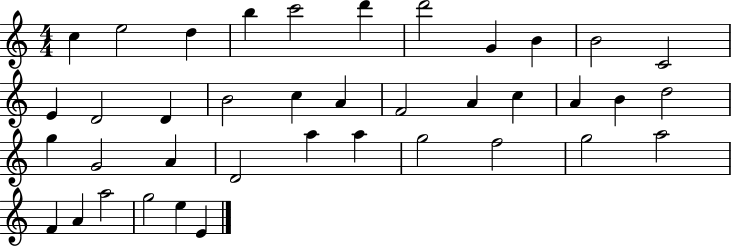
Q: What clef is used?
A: treble